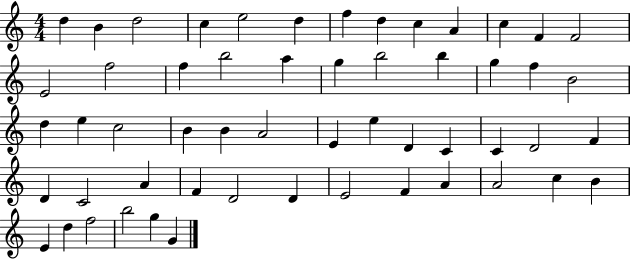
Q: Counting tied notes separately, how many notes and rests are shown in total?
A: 55